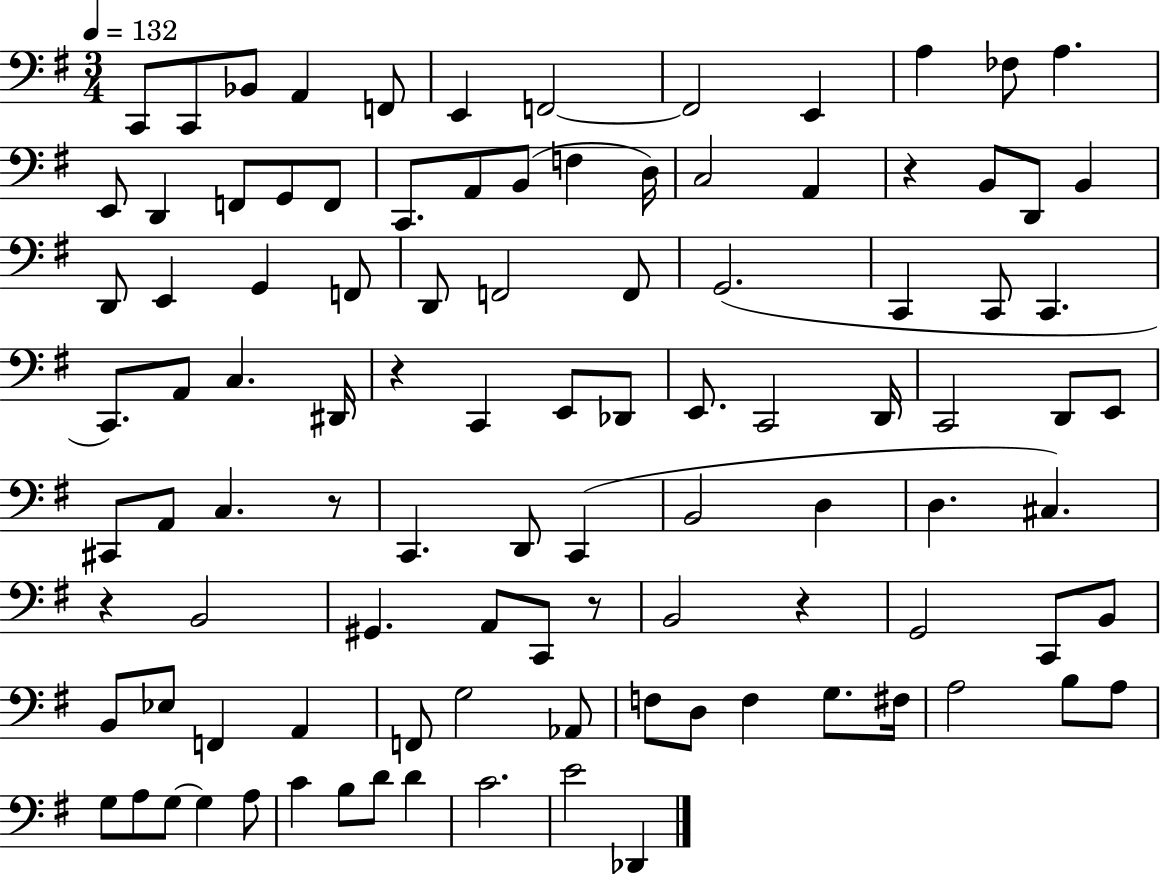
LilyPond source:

{
  \clef bass
  \numericTimeSignature
  \time 3/4
  \key g \major
  \tempo 4 = 132
  c,8 c,8 bes,8 a,4 f,8 | e,4 f,2~ | f,2 e,4 | a4 fes8 a4. | \break e,8 d,4 f,8 g,8 f,8 | c,8. a,8 b,8( f4 d16) | c2 a,4 | r4 b,8 d,8 b,4 | \break d,8 e,4 g,4 f,8 | d,8 f,2 f,8 | g,2.( | c,4 c,8 c,4. | \break c,8.) a,8 c4. dis,16 | r4 c,4 e,8 des,8 | e,8. c,2 d,16 | c,2 d,8 e,8 | \break cis,8 a,8 c4. r8 | c,4. d,8 c,4( | b,2 d4 | d4. cis4.) | \break r4 b,2 | gis,4. a,8 c,8 r8 | b,2 r4 | g,2 c,8 b,8 | \break b,8 ees8 f,4 a,4 | f,8 g2 aes,8 | f8 d8 f4 g8. fis16 | a2 b8 a8 | \break g8 a8 g8~ g4 a8 | c'4 b8 d'8 d'4 | c'2. | e'2 des,4 | \break \bar "|."
}